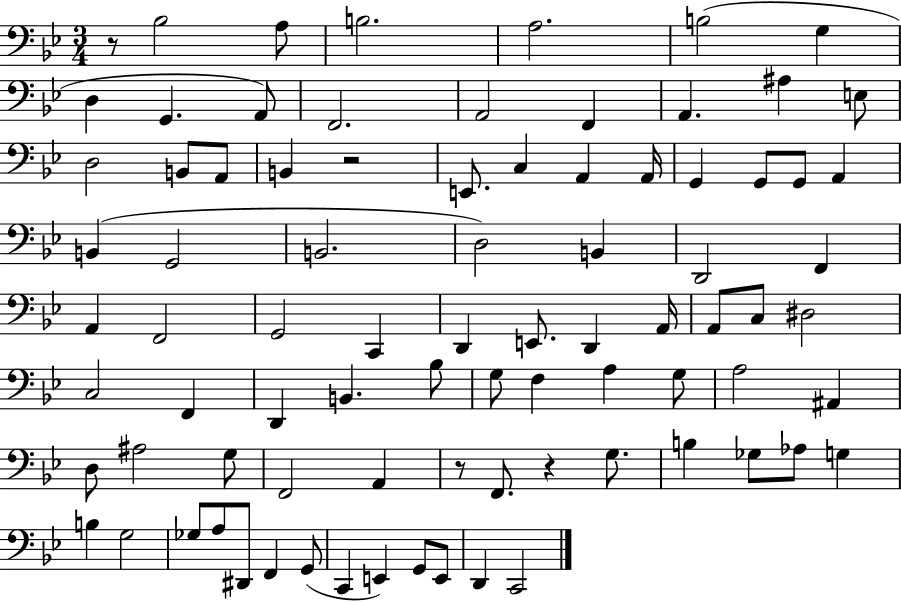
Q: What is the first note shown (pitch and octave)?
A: Bb3